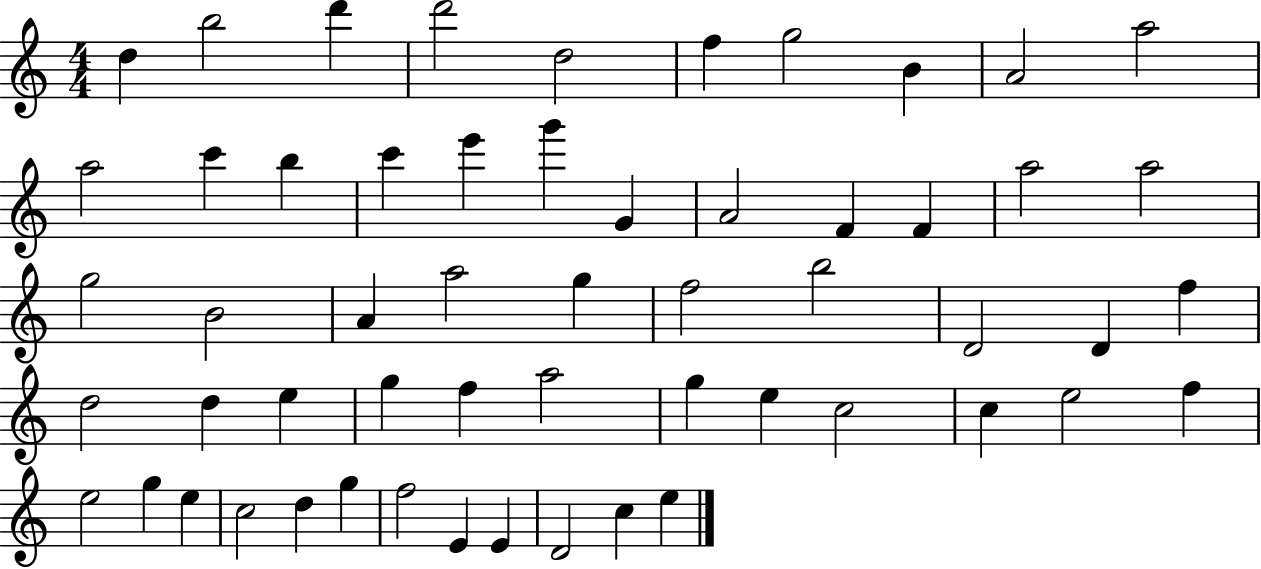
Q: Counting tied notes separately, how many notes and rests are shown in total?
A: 56